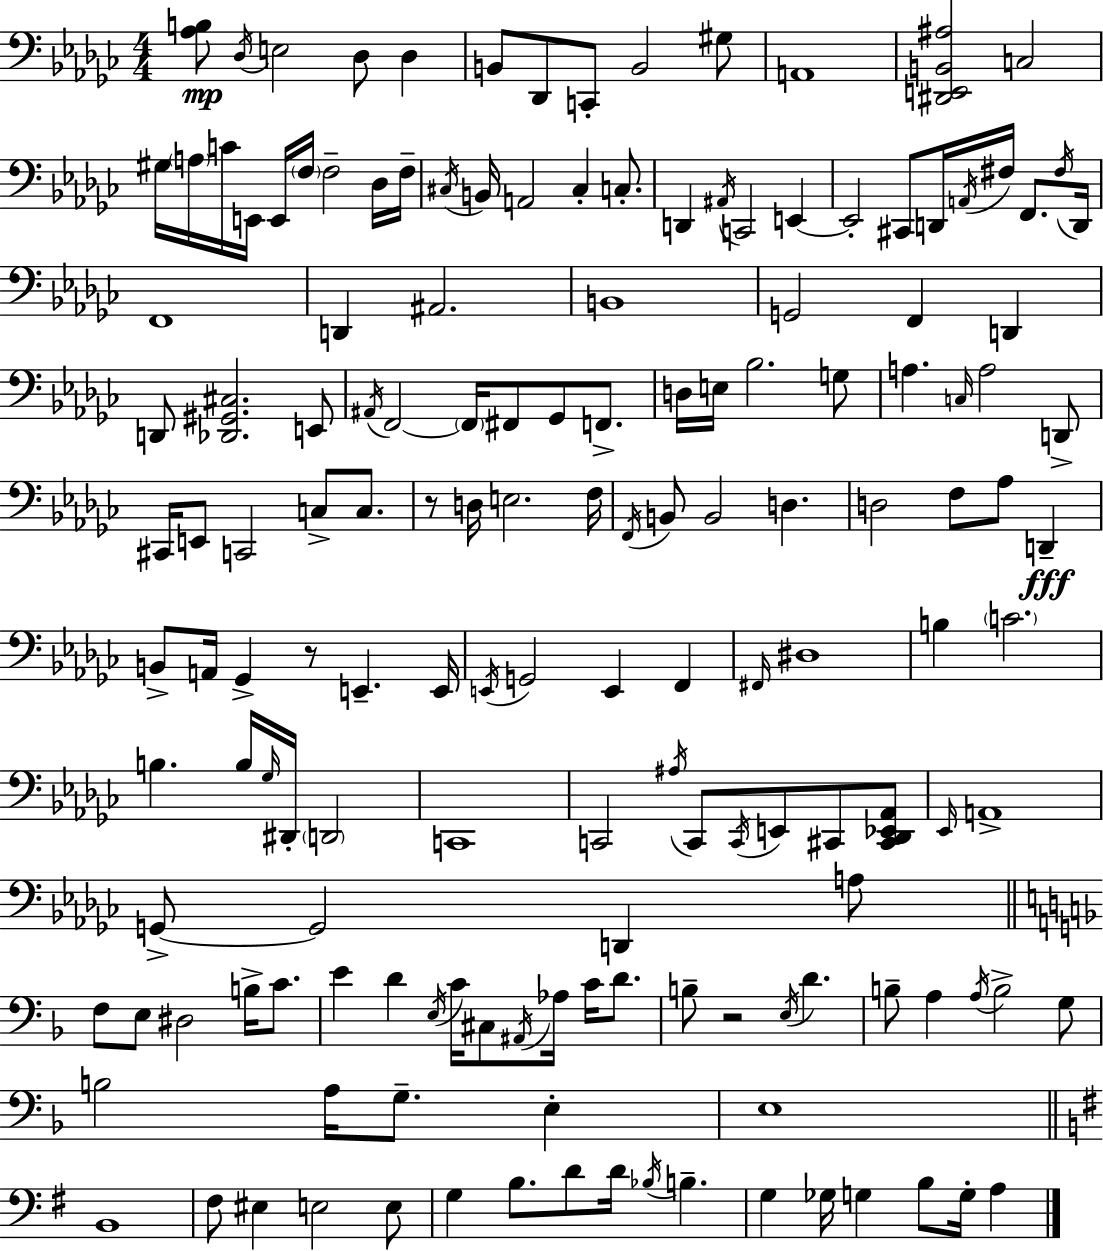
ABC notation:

X:1
T:
M:4/4
L:1/8
K:Ebm clef=bass
!mp![A,=B,] {/D,/2} =E,4 D, D,2 | =B,, D,, .=C,, =B,,4 ^G, | =A,,8 | [^D,,=E,,=B,,^A,]4 =C,4 |
^G,/2 =A,/2 =C/2 =E,,/2 =E,,/2 F,/2 !tenuto!F,4 D,/2 !tenuto!F,/2 | {/^C,/2} =B,,/2 =A,,4 .^C,2 .=C,3/2 | =D,,2 {/^A,,/2} =C,,4 =E,,2- | .=E,,4 ^C,, =D,,/2 {/=A,,/2} ^F,/2 =F,,3/2 {/^F,/2} =D,,/2 |
F,,8 | =D,,2 ^A,,6 | =B,,8 | =G,,4 F,,2 =D,,2 |
=D,, [_D,,^G,,^C,]6 =E,, | {/^A,,/2} F,,4- F,,/2 ^F,, G,, !accent!=F,,3/2 | =D,/2 =E,/2 B,6 =G, | =A,3 {=C,/2} =A,4 !accent!=D,, |
^C,,/2 =E,, =C,,4 !accent!=C, =C,3/2 | z =D,/2 =E,6 F,/2 | {/F,,/2} =B,, =B,,4 =D,3 | =D,4 F, A, !fff!!tenuto!=D,,2 |
!accent!=B,, =A,,/2 !accent!G,,2 z !tenuto!=E,,3 =E,,/2 | {/=E,,/2} =G,,4 =E,,2 F,,2 | {^F,,/2} ^D,8 | =B,2 =C6 |
=B,3 =B,/2 {G,/2} .^D,,/2 =D,,4 | =C,,8 | =C,,4 {/^A,/2} =C,, {/=C,,/2} =E,, ^C,, [^C,,D,,_E,,_A,,] | {E,,/2} !accent!=A,,8 |
!accent!=G,,- =G,,4 =D,,2 =A, ||
K:F clef=bass
F, E, ^D,4 !accent!=B,/2 C3/2 | E2 D2 {/E,/2} C/2 ^C, {/^A,,/2} _A,/2 =C/2 D3/2 | !tenuto!=B, z4 {/E,/2} D3 | !tenuto!=B, A,2 {/A,/2} !accent!=B,4 G, |
=B,4 A,/2 !tenuto!G,3/2 .E,2 | E,8 ||
K:Em clef=bass
B,,8 | F, ^E,2 =E,4 =E, | G,2 B,3/2 D D/2 {/_B,/2} !tenuto!=B,3 | G,2 _G,/2 =G,2 B, .=G,/2 A,2 |]